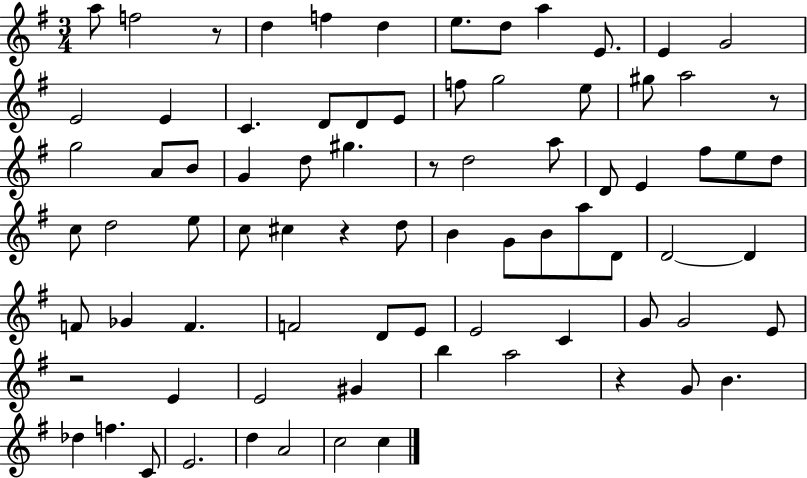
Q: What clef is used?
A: treble